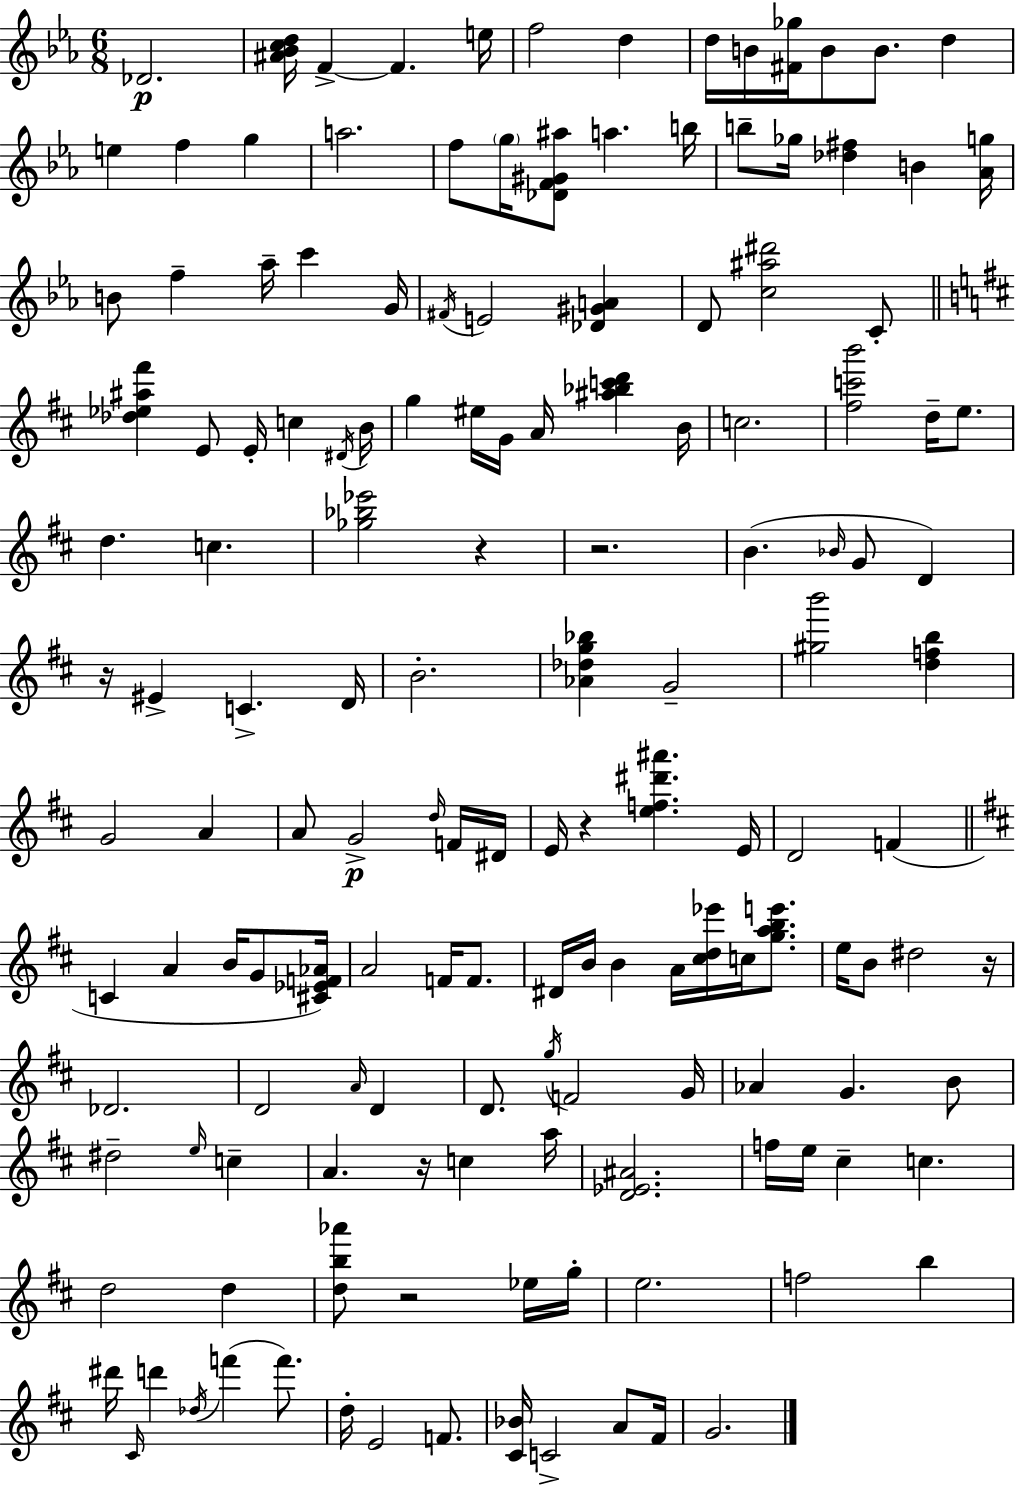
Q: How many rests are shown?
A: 7